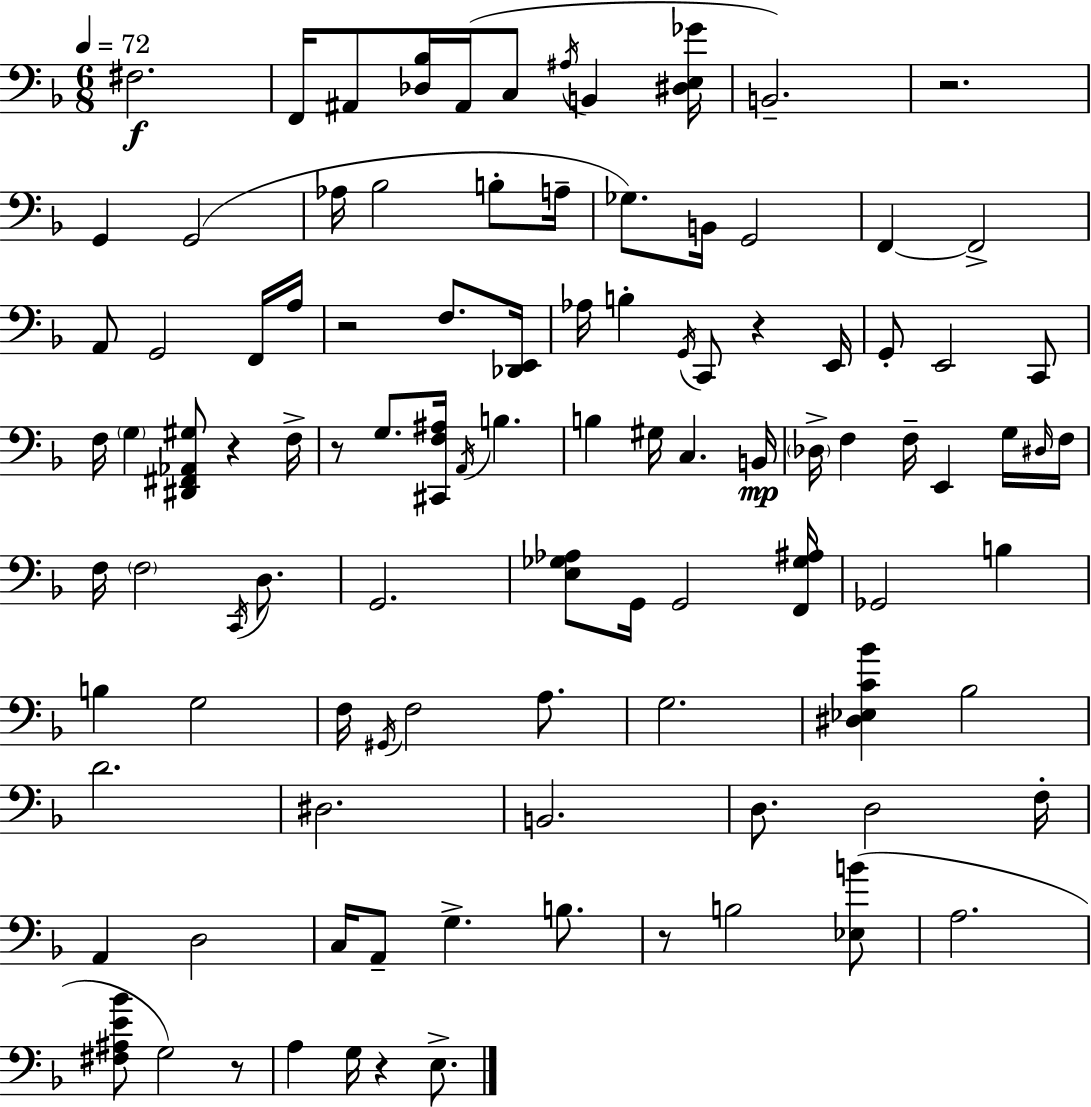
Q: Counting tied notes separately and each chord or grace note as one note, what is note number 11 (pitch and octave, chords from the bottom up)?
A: G2